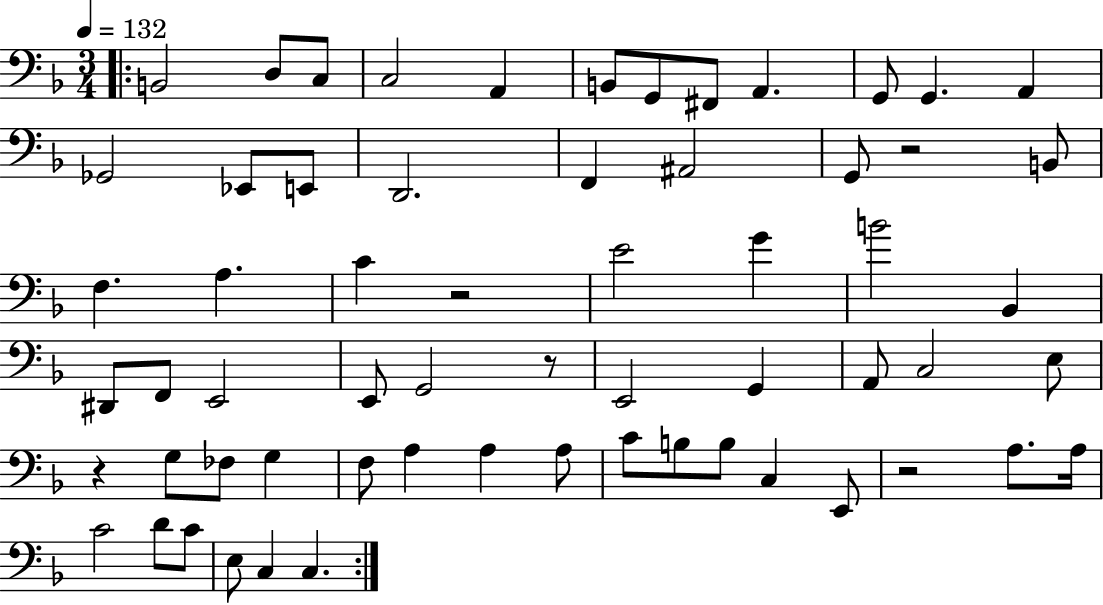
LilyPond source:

{
  \clef bass
  \numericTimeSignature
  \time 3/4
  \key f \major
  \tempo 4 = 132
  \repeat volta 2 { \bar ".|:" b,2 d8 c8 | c2 a,4 | b,8 g,8 fis,8 a,4. | g,8 g,4. a,4 | \break ges,2 ees,8 e,8 | d,2. | f,4 ais,2 | g,8 r2 b,8 | \break f4. a4. | c'4 r2 | e'2 g'4 | b'2 bes,4 | \break dis,8 f,8 e,2 | e,8 g,2 r8 | e,2 g,4 | a,8 c2 e8 | \break r4 g8 fes8 g4 | f8 a4 a4 a8 | c'8 b8 b8 c4 e,8 | r2 a8. a16 | \break c'2 d'8 c'8 | e8 c4 c4. | }
}